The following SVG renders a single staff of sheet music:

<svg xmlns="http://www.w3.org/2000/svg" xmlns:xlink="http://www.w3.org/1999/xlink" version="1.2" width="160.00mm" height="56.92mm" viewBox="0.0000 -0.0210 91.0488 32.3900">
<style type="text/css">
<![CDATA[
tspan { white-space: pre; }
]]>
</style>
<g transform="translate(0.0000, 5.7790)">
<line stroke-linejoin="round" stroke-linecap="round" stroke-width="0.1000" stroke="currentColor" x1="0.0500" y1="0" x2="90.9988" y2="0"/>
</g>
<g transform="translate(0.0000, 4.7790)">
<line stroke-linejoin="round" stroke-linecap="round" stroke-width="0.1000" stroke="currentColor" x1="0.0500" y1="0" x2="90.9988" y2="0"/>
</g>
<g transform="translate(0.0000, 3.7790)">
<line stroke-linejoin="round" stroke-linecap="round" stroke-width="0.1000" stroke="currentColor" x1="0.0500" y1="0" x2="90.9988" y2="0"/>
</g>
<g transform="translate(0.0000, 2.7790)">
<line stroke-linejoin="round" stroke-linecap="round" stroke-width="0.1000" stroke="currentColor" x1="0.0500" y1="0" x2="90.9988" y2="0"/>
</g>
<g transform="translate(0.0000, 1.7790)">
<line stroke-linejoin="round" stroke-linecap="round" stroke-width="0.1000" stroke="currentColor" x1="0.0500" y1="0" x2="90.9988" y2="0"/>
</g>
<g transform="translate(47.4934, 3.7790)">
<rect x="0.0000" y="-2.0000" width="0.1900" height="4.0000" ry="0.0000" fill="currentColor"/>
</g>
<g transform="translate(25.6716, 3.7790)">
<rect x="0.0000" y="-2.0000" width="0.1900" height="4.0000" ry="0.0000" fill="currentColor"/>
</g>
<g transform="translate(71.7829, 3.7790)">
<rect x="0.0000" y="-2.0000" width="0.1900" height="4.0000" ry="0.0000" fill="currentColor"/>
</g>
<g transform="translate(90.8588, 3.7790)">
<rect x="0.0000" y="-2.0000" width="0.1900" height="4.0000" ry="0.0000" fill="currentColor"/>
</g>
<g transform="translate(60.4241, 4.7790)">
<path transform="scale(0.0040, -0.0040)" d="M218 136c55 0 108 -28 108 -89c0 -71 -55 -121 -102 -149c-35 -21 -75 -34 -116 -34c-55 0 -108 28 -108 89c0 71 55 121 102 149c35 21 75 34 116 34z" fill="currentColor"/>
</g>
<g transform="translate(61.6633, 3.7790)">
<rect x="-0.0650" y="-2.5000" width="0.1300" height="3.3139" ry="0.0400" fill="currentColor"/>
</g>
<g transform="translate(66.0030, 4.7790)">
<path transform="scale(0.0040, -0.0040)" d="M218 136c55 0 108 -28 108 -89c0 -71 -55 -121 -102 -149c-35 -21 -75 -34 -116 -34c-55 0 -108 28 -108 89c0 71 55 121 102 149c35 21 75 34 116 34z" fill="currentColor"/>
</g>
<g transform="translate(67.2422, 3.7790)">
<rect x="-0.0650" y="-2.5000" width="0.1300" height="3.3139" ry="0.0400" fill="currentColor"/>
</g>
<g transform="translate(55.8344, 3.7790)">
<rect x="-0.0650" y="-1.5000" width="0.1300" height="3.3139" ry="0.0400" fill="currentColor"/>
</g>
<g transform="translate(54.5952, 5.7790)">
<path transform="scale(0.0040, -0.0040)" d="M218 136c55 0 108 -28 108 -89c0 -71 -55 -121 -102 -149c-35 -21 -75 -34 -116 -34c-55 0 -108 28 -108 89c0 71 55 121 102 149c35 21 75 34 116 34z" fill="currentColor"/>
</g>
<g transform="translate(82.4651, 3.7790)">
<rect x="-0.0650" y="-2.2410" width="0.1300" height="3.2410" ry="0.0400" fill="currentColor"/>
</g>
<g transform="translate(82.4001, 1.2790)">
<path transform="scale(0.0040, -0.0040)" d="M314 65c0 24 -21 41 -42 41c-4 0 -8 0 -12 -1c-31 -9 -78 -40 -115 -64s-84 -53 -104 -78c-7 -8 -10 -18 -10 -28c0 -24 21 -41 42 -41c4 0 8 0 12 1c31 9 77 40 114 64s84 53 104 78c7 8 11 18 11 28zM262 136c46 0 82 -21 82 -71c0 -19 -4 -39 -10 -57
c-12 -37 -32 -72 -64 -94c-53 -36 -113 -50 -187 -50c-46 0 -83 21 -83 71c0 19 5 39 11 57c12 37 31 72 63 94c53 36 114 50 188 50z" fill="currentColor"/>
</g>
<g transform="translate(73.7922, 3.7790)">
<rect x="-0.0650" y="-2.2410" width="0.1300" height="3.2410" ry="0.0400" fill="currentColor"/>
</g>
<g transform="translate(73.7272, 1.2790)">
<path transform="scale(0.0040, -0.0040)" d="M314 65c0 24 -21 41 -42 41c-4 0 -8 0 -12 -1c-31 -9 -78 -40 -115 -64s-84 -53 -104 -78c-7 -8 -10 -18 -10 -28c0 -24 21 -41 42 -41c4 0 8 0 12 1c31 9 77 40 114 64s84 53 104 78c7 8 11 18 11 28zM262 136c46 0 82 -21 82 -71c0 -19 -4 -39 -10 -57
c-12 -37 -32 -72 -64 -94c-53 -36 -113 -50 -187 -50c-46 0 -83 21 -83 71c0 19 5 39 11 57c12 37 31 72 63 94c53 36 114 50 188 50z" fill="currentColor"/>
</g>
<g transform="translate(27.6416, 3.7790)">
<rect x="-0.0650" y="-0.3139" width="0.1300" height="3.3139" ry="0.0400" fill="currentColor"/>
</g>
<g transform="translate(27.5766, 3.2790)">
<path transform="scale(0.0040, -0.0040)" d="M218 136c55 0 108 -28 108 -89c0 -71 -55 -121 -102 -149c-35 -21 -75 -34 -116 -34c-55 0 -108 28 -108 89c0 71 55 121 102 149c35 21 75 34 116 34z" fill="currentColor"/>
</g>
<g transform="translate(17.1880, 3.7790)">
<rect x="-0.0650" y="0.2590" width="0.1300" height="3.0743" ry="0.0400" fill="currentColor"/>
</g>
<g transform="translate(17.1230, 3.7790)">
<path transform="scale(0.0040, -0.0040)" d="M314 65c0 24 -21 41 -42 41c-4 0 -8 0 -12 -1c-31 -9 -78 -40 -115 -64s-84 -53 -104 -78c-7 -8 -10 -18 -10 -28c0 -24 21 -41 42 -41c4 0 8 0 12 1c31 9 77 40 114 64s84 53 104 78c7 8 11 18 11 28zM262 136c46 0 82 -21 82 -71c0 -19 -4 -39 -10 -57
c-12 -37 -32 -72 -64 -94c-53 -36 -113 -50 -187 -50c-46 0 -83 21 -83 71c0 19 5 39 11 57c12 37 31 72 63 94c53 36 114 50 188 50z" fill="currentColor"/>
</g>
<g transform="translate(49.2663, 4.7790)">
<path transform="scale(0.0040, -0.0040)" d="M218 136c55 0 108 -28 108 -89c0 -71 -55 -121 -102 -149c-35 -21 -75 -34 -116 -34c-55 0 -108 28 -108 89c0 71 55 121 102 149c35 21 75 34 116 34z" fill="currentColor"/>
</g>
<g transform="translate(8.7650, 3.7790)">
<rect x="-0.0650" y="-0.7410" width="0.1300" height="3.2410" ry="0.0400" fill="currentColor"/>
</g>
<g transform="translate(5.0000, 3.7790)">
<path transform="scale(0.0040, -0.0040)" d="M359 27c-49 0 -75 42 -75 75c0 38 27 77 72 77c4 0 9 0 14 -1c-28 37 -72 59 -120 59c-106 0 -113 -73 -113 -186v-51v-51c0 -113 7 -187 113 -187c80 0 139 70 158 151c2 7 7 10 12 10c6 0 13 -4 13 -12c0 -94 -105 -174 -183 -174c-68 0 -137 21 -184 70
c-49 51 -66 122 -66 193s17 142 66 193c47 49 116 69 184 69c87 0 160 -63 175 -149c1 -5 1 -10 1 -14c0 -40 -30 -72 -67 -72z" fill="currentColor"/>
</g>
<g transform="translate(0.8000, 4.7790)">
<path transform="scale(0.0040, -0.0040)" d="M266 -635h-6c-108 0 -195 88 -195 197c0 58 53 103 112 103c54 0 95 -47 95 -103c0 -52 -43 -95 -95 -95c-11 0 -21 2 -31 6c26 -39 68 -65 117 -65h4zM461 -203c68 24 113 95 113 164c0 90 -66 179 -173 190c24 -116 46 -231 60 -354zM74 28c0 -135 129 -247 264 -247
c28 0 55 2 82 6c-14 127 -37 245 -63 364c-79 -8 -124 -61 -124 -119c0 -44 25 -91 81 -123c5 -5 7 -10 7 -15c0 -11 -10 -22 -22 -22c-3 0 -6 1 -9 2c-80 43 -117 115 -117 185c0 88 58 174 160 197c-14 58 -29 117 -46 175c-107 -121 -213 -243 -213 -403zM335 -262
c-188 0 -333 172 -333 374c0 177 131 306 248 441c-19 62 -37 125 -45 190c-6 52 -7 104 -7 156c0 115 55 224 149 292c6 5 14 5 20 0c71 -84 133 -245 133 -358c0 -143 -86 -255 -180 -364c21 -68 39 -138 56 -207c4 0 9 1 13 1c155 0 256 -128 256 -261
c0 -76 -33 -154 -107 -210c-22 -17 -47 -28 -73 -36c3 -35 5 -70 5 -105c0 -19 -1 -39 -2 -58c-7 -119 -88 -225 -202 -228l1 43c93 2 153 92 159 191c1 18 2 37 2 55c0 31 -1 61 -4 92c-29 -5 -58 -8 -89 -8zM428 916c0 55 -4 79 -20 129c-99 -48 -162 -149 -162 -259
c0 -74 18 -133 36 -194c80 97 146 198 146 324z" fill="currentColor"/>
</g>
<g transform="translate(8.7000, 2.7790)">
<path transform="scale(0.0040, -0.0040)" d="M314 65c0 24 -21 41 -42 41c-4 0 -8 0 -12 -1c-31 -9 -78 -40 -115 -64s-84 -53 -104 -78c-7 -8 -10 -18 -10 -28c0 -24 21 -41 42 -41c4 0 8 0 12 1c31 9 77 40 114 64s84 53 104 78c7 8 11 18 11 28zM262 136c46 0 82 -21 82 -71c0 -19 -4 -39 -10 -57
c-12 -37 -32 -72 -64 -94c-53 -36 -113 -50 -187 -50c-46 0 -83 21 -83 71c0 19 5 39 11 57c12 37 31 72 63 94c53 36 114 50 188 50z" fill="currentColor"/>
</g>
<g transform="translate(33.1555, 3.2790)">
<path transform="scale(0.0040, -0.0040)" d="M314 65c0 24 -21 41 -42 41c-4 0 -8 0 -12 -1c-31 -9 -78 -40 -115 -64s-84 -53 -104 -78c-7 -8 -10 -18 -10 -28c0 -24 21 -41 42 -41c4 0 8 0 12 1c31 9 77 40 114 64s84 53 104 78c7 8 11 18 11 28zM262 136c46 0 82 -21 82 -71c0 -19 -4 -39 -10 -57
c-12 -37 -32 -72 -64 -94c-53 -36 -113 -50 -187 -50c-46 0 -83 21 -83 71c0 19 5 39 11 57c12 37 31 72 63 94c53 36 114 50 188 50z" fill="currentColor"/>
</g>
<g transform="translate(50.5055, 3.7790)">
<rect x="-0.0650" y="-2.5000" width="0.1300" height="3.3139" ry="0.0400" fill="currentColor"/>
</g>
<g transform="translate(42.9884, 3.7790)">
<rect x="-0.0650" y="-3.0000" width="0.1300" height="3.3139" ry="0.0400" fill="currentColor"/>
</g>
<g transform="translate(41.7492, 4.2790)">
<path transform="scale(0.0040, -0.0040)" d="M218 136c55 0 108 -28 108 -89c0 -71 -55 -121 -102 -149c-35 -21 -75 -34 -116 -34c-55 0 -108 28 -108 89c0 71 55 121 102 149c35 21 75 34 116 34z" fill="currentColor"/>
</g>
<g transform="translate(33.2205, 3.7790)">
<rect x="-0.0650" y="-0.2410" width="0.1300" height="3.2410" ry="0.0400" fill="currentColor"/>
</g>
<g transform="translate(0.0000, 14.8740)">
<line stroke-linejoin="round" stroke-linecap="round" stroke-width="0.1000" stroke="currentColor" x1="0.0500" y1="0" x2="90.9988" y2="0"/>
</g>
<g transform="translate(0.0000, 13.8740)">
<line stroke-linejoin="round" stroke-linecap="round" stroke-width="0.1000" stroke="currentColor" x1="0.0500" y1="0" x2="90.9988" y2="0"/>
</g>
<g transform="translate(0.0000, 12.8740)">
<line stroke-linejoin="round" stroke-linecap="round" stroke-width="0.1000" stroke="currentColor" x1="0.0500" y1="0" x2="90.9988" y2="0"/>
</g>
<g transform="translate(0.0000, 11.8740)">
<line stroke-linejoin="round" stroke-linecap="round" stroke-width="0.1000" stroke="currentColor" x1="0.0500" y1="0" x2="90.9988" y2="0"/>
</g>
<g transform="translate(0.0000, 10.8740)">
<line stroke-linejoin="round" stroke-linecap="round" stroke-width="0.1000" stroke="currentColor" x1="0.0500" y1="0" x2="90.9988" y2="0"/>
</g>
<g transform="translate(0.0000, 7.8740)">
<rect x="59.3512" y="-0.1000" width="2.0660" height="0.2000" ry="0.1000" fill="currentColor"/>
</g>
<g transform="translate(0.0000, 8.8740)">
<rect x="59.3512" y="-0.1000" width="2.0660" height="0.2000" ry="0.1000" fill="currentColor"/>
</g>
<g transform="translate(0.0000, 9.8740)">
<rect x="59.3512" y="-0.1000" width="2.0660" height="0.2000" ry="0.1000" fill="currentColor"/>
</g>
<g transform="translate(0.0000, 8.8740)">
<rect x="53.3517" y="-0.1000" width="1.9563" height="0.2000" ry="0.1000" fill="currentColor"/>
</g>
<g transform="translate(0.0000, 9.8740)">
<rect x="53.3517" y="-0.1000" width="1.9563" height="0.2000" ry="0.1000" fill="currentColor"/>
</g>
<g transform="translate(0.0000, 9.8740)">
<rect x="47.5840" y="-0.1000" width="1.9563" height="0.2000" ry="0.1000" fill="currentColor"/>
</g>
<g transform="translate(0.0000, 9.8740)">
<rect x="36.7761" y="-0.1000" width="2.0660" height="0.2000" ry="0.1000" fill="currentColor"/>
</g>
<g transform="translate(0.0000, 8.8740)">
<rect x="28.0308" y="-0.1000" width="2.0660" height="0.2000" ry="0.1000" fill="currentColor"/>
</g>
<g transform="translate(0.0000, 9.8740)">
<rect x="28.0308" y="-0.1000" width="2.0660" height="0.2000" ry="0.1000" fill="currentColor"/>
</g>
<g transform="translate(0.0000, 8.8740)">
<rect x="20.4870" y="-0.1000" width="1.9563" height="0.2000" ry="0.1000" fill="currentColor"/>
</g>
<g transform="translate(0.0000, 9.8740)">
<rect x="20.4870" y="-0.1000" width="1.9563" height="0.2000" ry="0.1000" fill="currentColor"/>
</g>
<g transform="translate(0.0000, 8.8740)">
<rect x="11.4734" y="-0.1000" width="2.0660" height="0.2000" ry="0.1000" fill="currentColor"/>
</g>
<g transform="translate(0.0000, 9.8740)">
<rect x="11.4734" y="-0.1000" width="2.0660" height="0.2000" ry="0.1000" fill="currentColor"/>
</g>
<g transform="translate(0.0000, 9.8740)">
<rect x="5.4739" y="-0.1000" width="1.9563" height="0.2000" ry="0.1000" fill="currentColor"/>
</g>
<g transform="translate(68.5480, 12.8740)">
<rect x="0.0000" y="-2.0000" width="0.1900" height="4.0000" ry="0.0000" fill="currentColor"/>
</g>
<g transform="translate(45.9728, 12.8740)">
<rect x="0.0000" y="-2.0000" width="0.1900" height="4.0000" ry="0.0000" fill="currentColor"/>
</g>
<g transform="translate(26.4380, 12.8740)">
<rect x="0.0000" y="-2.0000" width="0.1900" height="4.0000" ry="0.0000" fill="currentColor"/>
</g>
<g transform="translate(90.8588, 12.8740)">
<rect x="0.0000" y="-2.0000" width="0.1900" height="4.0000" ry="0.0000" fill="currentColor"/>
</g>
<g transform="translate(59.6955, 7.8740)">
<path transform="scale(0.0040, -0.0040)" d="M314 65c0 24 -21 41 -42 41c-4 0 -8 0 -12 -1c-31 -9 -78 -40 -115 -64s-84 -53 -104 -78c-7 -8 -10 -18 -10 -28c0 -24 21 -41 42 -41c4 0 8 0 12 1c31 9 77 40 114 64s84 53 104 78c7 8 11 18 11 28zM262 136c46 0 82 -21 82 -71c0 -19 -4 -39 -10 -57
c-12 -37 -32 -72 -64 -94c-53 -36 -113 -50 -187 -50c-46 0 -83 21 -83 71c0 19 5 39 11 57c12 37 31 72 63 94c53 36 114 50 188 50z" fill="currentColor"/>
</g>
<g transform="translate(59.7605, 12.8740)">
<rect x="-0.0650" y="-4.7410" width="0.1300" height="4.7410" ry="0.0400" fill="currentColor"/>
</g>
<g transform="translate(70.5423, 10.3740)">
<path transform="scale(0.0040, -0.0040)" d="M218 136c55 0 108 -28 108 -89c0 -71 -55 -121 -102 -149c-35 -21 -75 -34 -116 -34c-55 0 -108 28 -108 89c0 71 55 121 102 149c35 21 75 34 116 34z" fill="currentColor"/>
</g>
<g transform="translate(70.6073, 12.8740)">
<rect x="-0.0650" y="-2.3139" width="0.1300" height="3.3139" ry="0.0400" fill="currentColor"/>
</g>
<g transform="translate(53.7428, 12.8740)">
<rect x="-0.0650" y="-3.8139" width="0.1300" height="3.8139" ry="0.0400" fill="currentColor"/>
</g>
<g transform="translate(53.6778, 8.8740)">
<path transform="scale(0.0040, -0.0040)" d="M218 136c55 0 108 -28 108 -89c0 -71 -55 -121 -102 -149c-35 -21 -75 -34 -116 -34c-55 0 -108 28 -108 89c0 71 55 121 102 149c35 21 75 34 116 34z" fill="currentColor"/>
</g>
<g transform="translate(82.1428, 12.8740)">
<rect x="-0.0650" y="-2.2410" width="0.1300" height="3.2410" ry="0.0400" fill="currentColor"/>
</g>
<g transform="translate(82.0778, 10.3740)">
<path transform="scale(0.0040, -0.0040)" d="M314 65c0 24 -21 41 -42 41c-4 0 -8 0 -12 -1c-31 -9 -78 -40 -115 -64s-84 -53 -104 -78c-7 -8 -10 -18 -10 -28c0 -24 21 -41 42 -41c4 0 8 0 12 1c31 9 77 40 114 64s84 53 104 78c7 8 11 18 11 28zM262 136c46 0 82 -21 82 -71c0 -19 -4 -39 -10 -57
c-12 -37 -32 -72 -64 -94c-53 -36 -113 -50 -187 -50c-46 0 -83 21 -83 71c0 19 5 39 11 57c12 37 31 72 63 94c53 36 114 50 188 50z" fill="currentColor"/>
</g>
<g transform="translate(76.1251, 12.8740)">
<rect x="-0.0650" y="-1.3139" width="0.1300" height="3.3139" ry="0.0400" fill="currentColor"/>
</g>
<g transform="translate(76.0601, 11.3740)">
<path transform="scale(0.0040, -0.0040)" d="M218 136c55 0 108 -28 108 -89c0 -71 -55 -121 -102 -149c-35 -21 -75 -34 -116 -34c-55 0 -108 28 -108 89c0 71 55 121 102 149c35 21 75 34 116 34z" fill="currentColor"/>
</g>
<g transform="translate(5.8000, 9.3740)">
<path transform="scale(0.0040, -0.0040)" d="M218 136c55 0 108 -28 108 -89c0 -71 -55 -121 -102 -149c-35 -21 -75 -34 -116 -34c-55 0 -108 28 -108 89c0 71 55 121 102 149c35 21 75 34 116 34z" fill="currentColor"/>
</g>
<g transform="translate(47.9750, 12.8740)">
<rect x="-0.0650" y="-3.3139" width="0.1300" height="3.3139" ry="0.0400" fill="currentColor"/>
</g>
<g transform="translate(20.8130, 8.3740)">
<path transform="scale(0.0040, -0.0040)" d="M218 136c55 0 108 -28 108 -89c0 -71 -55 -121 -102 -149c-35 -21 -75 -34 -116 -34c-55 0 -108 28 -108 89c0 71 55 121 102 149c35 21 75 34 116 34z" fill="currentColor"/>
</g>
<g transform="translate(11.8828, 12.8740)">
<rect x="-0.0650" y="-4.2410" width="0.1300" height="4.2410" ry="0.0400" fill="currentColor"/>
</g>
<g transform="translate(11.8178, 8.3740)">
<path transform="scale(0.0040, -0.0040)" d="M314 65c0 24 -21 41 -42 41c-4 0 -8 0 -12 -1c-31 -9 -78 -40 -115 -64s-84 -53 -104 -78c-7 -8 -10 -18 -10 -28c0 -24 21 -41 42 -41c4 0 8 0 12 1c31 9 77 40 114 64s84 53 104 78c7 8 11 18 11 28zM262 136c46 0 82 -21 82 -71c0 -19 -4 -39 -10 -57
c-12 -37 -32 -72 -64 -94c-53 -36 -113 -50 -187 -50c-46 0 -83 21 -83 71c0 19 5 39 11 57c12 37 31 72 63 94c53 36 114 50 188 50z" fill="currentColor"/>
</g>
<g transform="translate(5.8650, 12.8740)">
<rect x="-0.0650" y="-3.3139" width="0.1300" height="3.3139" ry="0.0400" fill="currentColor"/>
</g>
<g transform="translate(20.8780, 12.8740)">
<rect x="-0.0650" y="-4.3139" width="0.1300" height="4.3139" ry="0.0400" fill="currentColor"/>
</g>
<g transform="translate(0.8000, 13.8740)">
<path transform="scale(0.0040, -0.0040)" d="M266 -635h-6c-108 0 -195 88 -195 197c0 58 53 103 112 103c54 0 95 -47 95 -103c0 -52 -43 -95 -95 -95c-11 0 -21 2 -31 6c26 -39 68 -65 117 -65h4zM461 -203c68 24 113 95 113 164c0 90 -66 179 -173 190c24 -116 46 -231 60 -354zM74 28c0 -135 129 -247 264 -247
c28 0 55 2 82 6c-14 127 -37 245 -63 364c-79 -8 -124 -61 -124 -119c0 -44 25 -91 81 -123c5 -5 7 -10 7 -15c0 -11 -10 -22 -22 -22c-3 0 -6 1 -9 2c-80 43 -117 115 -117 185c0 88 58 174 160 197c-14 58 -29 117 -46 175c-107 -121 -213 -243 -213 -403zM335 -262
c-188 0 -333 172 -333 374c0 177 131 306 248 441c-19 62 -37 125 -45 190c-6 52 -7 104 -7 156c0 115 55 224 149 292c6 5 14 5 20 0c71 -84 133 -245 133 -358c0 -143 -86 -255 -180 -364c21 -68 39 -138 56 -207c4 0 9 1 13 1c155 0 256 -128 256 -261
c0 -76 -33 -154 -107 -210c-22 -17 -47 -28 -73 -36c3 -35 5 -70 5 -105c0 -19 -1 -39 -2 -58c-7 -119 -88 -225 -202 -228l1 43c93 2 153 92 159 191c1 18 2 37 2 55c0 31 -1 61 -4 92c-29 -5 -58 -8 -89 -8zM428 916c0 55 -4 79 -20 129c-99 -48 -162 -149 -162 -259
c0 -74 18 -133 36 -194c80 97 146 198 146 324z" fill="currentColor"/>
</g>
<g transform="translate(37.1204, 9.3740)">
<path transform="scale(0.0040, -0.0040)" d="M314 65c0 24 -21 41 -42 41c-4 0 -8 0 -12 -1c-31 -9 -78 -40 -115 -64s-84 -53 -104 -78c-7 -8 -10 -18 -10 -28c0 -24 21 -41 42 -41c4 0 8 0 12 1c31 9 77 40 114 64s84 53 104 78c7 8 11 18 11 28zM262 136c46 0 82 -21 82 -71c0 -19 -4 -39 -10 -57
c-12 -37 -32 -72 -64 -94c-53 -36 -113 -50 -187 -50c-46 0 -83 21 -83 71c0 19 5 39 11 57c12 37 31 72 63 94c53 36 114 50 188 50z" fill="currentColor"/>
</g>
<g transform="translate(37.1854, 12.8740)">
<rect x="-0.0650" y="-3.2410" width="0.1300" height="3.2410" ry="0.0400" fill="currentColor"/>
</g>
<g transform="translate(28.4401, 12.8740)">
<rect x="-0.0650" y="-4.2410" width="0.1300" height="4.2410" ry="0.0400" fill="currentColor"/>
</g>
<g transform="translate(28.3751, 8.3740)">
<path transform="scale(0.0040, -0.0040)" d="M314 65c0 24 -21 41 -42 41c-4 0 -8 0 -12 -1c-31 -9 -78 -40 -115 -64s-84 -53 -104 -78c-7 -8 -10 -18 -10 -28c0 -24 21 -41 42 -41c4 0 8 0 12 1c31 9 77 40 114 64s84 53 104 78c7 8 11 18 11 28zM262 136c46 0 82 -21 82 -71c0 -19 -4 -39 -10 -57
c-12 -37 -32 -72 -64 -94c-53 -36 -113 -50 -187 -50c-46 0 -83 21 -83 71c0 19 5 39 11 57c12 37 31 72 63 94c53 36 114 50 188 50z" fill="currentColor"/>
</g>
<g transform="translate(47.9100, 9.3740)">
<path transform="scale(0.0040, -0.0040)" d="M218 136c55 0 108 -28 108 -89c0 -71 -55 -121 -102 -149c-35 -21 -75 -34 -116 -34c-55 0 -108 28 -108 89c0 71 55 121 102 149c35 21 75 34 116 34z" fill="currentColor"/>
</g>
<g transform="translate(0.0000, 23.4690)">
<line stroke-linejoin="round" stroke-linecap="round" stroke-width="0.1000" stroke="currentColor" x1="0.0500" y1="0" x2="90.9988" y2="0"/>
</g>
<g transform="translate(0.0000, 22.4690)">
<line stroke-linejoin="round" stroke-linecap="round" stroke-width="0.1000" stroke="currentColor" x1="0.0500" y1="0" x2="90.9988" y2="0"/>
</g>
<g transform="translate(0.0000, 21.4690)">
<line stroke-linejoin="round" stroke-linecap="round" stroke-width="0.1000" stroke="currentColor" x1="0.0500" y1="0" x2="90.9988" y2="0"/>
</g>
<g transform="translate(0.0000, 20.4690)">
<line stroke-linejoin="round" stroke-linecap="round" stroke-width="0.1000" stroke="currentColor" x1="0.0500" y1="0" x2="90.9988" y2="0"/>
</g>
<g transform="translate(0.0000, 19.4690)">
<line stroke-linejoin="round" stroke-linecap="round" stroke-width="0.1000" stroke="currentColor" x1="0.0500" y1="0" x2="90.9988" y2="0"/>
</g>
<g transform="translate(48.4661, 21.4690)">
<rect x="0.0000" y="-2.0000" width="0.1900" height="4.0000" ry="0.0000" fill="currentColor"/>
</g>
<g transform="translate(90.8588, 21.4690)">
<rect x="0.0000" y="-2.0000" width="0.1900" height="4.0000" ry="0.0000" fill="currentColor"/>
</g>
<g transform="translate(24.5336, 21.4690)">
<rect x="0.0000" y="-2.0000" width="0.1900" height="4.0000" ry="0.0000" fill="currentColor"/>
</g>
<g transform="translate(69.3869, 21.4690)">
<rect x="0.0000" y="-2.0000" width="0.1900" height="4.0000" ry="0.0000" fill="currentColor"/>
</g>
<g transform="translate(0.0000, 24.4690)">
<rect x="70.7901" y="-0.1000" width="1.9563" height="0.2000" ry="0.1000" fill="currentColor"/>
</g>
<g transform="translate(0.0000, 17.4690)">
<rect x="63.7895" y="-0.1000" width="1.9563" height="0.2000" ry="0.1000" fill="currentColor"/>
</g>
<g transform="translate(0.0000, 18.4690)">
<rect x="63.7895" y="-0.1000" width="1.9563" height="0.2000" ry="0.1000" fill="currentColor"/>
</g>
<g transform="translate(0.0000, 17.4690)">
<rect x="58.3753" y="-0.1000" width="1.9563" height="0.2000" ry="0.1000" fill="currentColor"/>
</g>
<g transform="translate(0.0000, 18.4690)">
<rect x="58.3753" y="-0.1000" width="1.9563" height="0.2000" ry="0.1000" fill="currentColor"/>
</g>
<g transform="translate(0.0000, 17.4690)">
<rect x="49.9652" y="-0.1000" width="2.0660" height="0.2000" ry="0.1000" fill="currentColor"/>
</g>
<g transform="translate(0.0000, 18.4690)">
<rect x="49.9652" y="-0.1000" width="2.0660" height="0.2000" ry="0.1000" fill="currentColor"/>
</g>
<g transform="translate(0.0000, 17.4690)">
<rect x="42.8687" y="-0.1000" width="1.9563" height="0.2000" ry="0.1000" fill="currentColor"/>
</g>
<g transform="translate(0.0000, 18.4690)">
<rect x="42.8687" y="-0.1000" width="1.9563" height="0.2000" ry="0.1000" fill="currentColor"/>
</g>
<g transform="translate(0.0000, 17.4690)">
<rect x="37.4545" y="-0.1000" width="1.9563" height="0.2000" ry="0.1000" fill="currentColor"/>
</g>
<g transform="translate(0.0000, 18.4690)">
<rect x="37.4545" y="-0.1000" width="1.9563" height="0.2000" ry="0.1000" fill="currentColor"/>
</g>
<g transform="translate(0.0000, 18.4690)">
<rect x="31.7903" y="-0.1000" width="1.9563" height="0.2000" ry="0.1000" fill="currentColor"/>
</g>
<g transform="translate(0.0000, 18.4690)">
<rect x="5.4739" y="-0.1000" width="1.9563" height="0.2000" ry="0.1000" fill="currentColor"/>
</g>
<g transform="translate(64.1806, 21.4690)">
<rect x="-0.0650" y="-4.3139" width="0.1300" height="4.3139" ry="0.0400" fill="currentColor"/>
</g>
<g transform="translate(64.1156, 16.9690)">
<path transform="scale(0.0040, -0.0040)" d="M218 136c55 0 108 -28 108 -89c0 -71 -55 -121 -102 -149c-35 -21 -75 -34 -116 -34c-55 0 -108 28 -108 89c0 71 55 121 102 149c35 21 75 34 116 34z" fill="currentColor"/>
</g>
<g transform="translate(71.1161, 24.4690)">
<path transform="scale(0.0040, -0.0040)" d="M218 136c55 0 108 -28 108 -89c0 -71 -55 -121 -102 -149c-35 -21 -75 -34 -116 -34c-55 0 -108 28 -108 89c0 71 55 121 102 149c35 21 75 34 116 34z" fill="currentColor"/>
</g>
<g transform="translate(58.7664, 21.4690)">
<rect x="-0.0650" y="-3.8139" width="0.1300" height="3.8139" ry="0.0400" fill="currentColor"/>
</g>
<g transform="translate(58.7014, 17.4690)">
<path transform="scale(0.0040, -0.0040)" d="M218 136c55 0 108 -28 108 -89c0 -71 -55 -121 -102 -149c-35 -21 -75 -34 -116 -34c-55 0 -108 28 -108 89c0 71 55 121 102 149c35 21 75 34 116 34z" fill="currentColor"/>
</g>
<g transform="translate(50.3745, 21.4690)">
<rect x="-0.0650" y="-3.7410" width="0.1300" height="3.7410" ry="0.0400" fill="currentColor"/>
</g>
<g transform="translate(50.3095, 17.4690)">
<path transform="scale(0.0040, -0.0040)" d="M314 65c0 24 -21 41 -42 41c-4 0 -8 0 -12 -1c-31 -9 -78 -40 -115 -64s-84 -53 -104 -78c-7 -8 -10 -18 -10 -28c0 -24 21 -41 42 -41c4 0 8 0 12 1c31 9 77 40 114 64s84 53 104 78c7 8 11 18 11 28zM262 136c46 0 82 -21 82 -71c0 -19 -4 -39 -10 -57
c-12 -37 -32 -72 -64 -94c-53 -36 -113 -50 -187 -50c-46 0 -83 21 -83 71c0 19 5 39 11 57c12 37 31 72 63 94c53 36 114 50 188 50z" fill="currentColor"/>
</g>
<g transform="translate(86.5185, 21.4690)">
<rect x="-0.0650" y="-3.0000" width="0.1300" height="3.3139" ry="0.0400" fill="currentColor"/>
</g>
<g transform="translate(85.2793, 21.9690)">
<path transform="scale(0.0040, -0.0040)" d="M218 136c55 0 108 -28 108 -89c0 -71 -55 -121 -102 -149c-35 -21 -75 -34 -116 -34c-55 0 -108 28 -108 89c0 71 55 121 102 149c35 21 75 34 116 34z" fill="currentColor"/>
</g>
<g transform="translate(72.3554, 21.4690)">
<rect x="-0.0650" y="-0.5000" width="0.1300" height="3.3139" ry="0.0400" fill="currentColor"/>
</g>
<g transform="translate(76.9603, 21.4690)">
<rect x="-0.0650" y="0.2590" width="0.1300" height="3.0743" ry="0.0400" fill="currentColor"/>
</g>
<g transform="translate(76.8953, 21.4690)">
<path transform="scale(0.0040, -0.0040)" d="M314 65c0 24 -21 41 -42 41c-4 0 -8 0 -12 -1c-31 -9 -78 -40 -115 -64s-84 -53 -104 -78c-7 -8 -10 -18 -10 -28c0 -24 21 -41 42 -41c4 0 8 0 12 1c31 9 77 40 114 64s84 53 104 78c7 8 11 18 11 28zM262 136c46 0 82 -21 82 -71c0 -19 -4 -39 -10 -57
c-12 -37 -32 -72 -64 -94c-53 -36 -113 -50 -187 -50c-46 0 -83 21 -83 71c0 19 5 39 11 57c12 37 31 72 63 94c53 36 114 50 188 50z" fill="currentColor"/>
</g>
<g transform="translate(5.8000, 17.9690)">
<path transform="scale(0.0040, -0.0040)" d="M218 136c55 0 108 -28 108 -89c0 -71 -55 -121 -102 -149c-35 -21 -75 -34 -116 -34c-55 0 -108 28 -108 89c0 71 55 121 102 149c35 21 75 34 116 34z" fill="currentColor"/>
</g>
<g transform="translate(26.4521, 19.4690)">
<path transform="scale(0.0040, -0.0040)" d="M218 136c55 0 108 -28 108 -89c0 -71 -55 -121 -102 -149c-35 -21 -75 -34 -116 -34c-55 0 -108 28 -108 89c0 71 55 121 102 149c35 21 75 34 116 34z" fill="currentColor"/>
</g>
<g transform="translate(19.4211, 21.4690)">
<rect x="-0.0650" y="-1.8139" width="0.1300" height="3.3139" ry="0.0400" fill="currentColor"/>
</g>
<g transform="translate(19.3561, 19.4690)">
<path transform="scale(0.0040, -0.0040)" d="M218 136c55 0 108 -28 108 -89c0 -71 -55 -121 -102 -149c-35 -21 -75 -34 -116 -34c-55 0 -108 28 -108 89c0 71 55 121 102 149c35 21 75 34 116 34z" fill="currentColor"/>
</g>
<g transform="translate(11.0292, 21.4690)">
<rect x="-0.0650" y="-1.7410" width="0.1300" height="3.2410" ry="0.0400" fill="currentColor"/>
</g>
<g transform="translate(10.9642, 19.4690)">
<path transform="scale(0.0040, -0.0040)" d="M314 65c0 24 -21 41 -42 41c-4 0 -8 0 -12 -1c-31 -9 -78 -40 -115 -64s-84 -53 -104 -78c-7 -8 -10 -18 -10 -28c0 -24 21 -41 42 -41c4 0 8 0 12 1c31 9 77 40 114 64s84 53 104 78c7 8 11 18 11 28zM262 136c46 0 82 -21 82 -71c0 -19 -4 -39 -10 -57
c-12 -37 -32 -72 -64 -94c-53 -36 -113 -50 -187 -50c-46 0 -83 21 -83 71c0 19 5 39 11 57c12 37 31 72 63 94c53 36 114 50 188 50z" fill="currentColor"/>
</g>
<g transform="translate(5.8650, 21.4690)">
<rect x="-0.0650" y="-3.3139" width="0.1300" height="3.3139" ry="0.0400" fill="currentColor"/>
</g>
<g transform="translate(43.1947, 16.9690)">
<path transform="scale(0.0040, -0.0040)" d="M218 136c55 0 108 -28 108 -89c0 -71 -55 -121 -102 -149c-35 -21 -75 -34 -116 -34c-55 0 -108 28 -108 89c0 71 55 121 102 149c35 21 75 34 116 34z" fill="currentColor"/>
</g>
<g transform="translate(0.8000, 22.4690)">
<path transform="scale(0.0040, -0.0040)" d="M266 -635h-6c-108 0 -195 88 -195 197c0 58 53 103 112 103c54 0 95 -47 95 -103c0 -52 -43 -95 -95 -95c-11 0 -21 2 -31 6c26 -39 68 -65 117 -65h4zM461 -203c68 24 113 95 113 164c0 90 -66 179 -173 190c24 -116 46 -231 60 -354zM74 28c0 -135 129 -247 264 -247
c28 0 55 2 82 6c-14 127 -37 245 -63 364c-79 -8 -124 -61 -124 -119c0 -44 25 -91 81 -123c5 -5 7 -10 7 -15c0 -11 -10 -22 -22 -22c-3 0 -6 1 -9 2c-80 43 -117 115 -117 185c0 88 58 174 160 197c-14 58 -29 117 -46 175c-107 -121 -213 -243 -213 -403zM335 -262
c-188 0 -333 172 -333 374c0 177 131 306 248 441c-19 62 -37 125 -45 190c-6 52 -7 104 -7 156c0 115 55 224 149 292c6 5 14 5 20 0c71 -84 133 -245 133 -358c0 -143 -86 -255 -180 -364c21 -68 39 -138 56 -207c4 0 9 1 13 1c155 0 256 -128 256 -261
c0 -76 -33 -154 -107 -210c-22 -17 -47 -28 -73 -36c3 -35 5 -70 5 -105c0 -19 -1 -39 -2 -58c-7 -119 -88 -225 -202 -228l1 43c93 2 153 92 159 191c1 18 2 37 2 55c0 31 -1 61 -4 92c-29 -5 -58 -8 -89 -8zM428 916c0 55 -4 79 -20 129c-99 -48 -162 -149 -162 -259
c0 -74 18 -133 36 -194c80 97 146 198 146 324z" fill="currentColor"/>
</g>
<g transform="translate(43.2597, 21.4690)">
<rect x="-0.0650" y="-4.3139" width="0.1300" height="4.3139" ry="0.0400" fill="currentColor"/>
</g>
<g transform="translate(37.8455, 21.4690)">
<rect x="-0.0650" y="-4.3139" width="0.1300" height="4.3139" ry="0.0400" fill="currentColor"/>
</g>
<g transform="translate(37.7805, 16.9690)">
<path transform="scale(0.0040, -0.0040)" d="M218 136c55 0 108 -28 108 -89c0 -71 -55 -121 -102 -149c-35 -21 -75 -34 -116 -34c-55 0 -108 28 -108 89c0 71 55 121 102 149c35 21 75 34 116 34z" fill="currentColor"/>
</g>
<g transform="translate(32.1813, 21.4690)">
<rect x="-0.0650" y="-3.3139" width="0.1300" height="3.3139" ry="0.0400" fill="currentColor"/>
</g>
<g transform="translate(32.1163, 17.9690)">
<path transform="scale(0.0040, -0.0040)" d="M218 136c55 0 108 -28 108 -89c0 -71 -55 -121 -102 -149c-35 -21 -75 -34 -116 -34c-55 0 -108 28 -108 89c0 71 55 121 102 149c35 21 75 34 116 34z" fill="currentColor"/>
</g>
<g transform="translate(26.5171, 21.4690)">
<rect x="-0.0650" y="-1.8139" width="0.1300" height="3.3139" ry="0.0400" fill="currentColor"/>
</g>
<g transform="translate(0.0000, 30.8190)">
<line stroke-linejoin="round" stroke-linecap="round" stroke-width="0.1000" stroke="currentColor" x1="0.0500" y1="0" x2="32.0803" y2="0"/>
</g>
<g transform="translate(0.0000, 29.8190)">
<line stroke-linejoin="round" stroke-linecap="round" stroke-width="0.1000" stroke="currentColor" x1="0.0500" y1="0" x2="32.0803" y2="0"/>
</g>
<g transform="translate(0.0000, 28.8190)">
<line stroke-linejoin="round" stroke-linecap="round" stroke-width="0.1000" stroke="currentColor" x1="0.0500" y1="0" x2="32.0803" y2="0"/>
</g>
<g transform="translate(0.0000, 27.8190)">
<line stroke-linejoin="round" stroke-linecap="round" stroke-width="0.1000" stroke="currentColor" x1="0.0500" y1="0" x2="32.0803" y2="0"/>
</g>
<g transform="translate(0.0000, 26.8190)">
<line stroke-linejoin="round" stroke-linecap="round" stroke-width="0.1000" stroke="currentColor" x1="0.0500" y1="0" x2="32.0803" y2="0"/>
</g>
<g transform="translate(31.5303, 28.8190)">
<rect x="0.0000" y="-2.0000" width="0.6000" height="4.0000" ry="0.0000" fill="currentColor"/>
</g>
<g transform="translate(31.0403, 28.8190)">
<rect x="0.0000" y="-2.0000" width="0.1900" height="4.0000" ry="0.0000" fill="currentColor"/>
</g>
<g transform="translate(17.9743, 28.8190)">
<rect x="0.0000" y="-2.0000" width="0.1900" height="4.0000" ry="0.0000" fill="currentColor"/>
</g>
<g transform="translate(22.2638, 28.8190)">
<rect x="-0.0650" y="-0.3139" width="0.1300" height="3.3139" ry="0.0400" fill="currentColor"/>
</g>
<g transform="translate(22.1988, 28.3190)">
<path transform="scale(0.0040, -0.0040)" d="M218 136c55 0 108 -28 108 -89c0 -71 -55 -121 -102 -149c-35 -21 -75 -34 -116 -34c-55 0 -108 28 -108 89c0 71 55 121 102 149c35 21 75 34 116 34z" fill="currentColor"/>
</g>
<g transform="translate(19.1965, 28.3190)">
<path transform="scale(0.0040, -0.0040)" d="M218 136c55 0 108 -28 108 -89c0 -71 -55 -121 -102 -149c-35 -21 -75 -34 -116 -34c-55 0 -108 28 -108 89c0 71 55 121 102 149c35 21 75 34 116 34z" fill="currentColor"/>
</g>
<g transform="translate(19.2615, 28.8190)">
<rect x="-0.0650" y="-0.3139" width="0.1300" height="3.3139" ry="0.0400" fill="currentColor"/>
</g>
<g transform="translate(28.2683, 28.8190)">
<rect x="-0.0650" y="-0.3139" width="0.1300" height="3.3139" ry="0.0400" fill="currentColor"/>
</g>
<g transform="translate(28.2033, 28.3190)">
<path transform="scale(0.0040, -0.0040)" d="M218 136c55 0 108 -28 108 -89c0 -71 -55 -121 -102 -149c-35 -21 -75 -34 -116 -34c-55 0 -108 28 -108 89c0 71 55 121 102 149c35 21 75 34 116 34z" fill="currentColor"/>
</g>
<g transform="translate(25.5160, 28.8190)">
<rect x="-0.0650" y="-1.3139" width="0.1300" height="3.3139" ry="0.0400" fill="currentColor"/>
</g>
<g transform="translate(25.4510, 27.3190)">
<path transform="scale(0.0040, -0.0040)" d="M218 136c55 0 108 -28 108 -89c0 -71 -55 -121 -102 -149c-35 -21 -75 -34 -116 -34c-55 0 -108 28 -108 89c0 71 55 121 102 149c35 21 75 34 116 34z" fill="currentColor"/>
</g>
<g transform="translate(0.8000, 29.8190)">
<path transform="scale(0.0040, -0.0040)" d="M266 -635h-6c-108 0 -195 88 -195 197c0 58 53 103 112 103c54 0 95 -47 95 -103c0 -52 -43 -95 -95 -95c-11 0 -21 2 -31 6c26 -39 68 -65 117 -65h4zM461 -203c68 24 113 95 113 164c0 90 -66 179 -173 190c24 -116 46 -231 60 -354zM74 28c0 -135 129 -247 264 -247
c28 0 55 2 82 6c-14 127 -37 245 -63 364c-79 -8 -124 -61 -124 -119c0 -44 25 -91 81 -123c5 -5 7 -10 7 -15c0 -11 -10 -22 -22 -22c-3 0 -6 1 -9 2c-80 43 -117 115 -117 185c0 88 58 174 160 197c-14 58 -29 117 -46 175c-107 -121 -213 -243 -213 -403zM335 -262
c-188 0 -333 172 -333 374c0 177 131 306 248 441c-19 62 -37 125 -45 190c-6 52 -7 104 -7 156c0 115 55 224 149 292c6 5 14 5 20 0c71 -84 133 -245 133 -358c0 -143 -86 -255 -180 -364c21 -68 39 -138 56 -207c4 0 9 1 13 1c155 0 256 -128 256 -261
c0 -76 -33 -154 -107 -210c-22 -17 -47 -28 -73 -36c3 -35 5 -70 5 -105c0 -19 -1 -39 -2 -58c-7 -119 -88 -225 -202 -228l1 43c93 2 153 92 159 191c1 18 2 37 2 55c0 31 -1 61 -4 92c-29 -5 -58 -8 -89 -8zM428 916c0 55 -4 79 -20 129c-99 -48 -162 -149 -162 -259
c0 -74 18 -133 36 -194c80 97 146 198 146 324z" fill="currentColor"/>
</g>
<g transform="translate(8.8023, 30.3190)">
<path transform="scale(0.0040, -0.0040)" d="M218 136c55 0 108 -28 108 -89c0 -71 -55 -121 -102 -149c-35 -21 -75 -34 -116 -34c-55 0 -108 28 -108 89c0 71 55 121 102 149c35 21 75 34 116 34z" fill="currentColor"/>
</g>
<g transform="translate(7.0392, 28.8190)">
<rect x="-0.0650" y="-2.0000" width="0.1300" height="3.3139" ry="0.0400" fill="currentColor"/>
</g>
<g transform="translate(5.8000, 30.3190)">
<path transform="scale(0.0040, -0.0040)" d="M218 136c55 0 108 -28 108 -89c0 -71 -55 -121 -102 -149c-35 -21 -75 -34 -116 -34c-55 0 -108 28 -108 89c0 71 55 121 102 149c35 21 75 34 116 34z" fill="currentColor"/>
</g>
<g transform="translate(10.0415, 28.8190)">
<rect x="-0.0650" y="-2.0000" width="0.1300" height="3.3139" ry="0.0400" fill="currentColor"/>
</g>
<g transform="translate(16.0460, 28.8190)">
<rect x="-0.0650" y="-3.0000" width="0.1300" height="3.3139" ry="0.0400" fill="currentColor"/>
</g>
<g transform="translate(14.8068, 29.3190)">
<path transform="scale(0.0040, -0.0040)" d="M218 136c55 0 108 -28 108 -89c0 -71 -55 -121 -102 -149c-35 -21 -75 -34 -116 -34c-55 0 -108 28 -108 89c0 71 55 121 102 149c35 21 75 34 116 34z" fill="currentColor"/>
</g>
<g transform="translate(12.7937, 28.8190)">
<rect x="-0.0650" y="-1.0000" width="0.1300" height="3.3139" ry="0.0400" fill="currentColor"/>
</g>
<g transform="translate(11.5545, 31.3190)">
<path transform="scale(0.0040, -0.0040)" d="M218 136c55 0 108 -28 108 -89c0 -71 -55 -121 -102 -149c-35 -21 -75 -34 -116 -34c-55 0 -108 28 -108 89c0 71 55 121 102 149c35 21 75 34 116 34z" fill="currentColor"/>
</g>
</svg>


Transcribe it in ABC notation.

X:1
T:
M:C
L:1/8
K:C
d4 B4 | c2 c4 A2 | G2 E2 G2 G2 | g4 g4 |
b2 d'4 d'2 | d'4 b4 | b2 c'2 e'4 | g2 e2 g4 |
b2 f4 f2 | f2 b2 d'2 d'2 | c'4 c'2 d'2 | C2 B4 A2 |
F2 F2 D2 A2 | c2 c2 e2 c2 |]